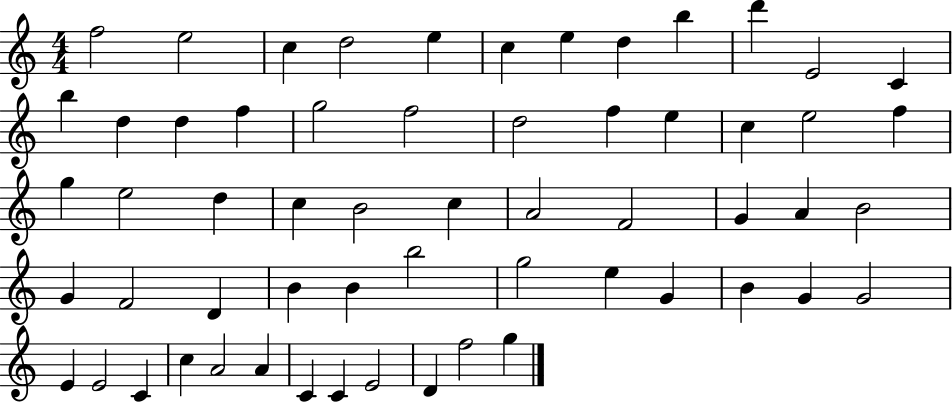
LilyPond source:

{
  \clef treble
  \numericTimeSignature
  \time 4/4
  \key c \major
  f''2 e''2 | c''4 d''2 e''4 | c''4 e''4 d''4 b''4 | d'''4 e'2 c'4 | \break b''4 d''4 d''4 f''4 | g''2 f''2 | d''2 f''4 e''4 | c''4 e''2 f''4 | \break g''4 e''2 d''4 | c''4 b'2 c''4 | a'2 f'2 | g'4 a'4 b'2 | \break g'4 f'2 d'4 | b'4 b'4 b''2 | g''2 e''4 g'4 | b'4 g'4 g'2 | \break e'4 e'2 c'4 | c''4 a'2 a'4 | c'4 c'4 e'2 | d'4 f''2 g''4 | \break \bar "|."
}